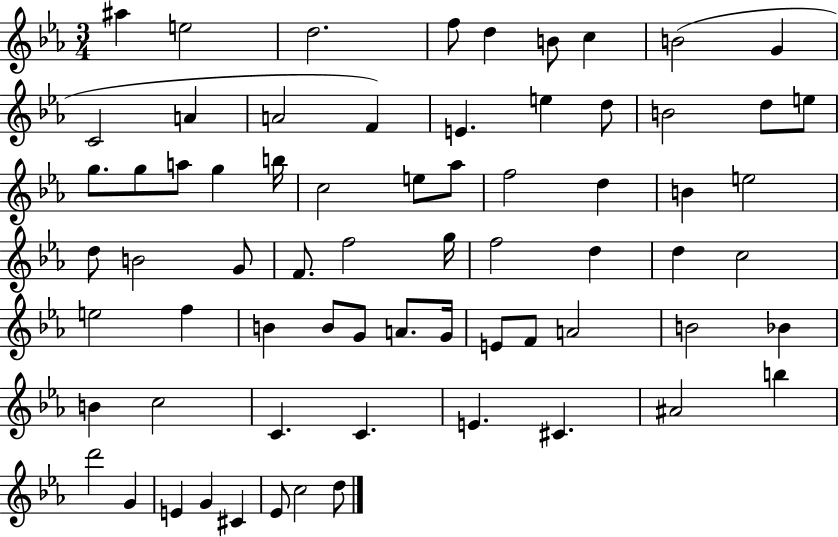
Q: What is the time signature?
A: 3/4